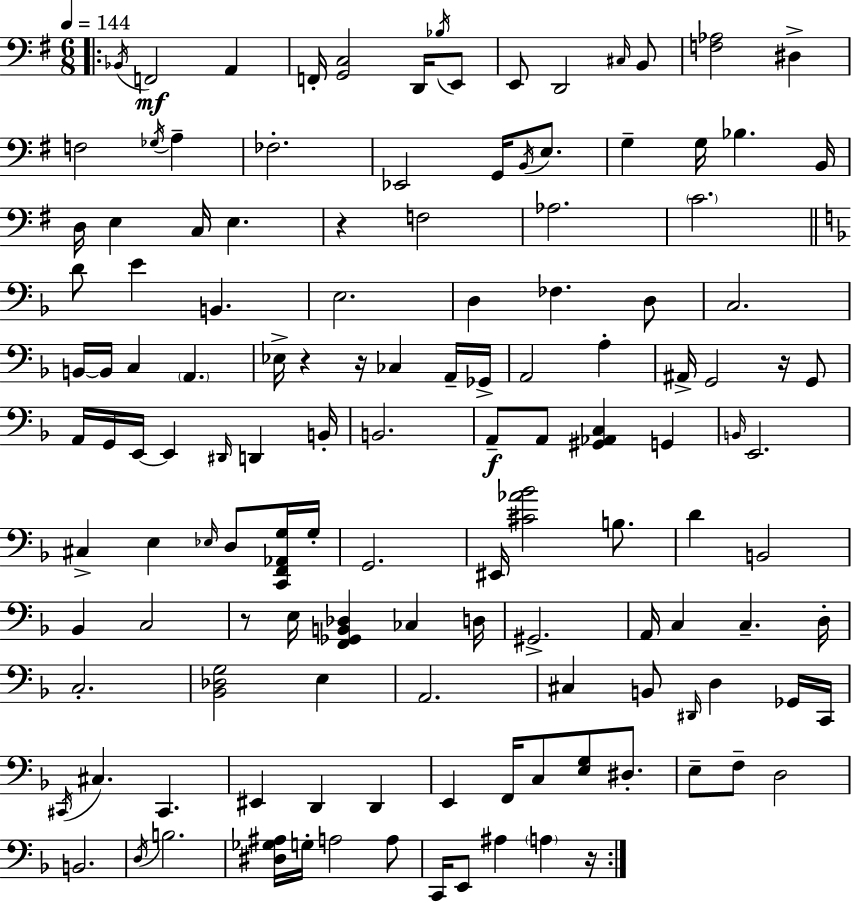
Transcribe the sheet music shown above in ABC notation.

X:1
T:
M:6/8
L:1/8
Q:1/4=144
K:Em clef=bass
|: {/_B,,/2} !mf!=F,,4 A,,2 | .=F,,/2 [G,,C,]4 D,,/2 {/_B,/2} E,, | E,, D,,4 {^C,/2} B,, | [=F,_A,]4 !accent!^D,2 |
=F,4 {/_G,/2} !tenuto!A,2 | ._F,6 | _E,,4 G,,/2 {/B,,/2} =E,3/2 | !tenuto!G,2 G,/2 _B,3 =B,,/2 |
D,/2 E,2 C,/2 E,3 | z2 =F,4 | _A,6 | C6 ||
K:Dm clef=bass
D E2 =B,,3 | E,6 | D,2 _F,3 D, | C,6 |
=B,,/2- =B,,/2 C,2 A,,3 | !accent!_E,/2 z2 z/2 _C,2 !tenuto!A,,/2 !accent!_G,,/2 | A,,4 .A,2 | !accent!^A,,/2 G,,4 z/2 G,, |
A,,/2 G,,/2 E,,/2- E,,2 {^D,,/2} =D,,2 .=B,,/2 | =B,,6 | !f!!tenuto!A,, A,, [^G,,_A,,C,]2 =G,,2 | {=B,,/2} E,,6 |
!accent!^C,2 E,2 {_E,/2} D, [=C,,F,,_A,,G,]/2 .G,/2 | G,,6 | ^E,,/2 [^C_AB]4 =B,3/2 | D2 =B,,4 |
B,,2 C,4 | z E,/2 [F,,_G,,=B,,_D,]2 _C,2 =D,/2 | !accent!^G,,6 | A,,/2 C,2 !tenuto!C,3 .D,/2 |
.C,6 | [B,,_D,G,]4 E,2 | A,,6 | ^C,2 =B,, {^D,,/2} =D,2 _G,,/2 =C,,/2 |
{/^C,,/2} ^C,3 ^C,,3 | ^E,,2 D,,2 D,,2 | E,,2 F,,/2 C, [E,G,] .^D,3/2 | !tenuto!E, !tenuto!F, D,4 |
=B,,6 | {/D,/2} =B,6 | [^D,_G,^A,]/2 .=G,/2 =A,4 =A, | C,,/2 E,, ^A,2 =A,2 z/2 :|